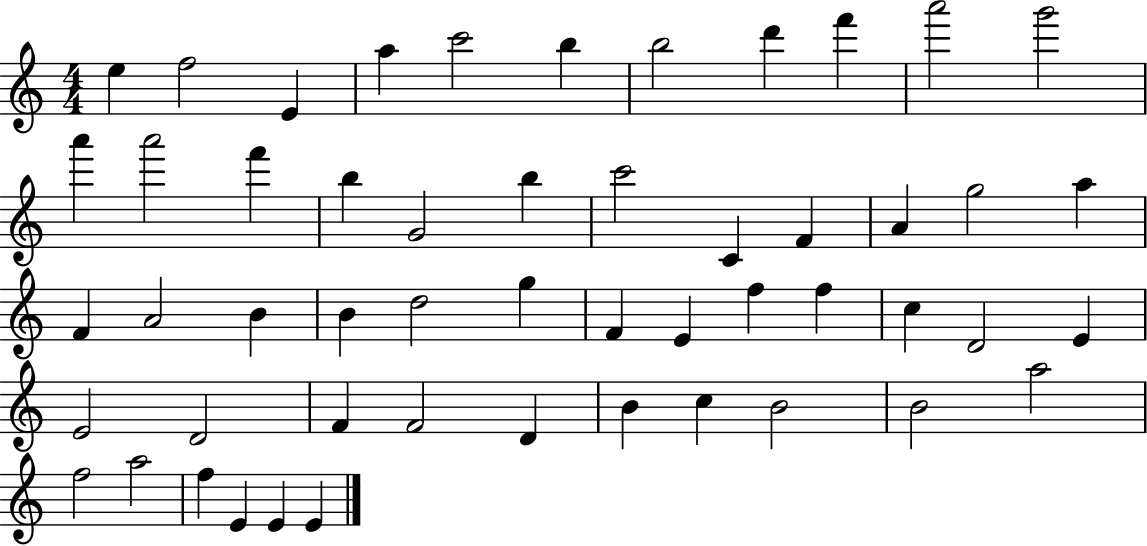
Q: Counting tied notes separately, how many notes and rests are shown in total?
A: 52